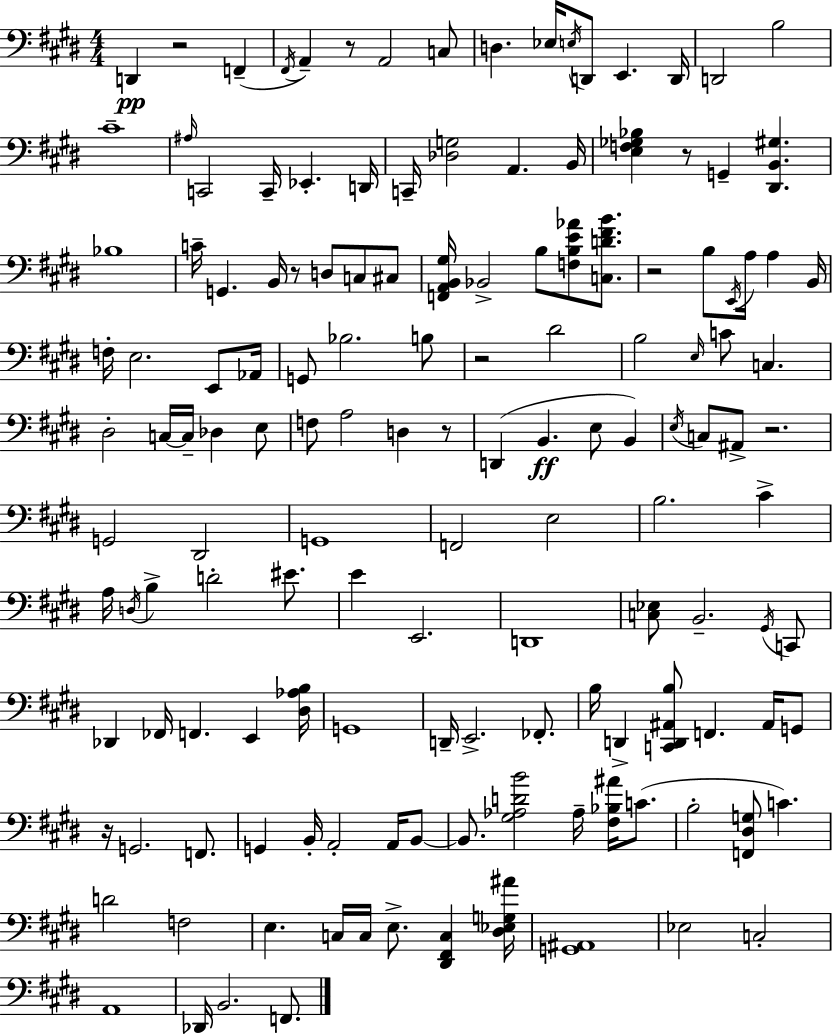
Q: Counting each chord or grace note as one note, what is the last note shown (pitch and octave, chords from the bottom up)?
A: F2